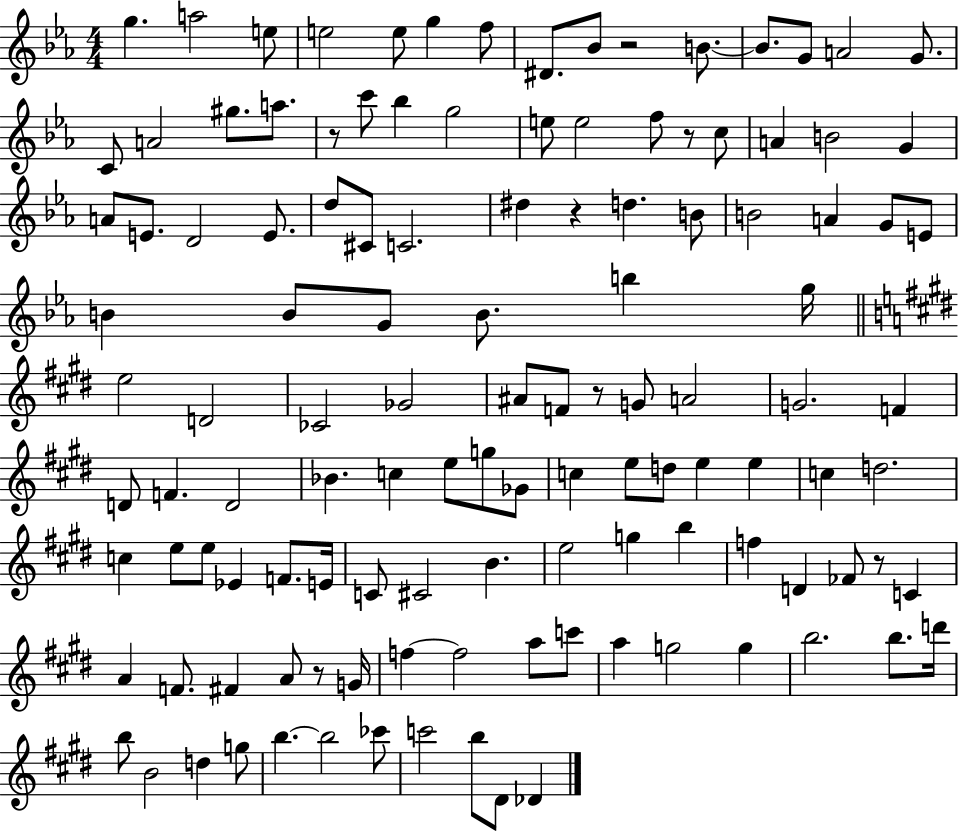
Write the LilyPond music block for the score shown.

{
  \clef treble
  \numericTimeSignature
  \time 4/4
  \key ees \major
  g''4. a''2 e''8 | e''2 e''8 g''4 f''8 | dis'8. bes'8 r2 b'8.~ | b'8. g'8 a'2 g'8. | \break c'8 a'2 gis''8. a''8. | r8 c'''8 bes''4 g''2 | e''8 e''2 f''8 r8 c''8 | a'4 b'2 g'4 | \break a'8 e'8. d'2 e'8. | d''8 cis'8 c'2. | dis''4 r4 d''4. b'8 | b'2 a'4 g'8 e'8 | \break b'4 b'8 g'8 b'8. b''4 g''16 | \bar "||" \break \key e \major e''2 d'2 | ces'2 ges'2 | ais'8 f'8 r8 g'8 a'2 | g'2. f'4 | \break d'8 f'4. d'2 | bes'4. c''4 e''8 g''8 ges'8 | c''4 e''8 d''8 e''4 e''4 | c''4 d''2. | \break c''4 e''8 e''8 ees'4 f'8. e'16 | c'8 cis'2 b'4. | e''2 g''4 b''4 | f''4 d'4 fes'8 r8 c'4 | \break a'4 f'8. fis'4 a'8 r8 g'16 | f''4~ f''2 a''8 c'''8 | a''4 g''2 g''4 | b''2. b''8. d'''16 | \break b''8 b'2 d''4 g''8 | b''4.~ b''2 ces'''8 | c'''2 b''8 dis'8 des'4 | \bar "|."
}